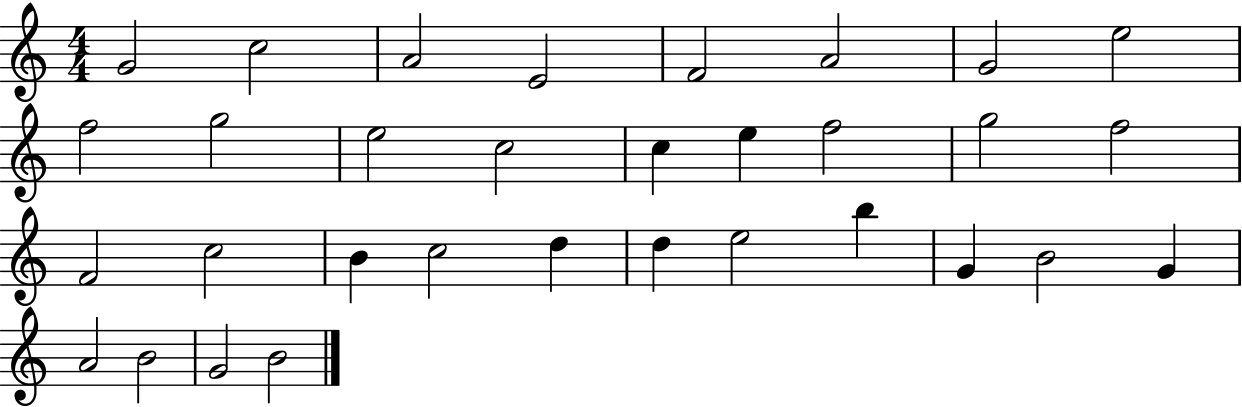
{
  \clef treble
  \numericTimeSignature
  \time 4/4
  \key c \major
  g'2 c''2 | a'2 e'2 | f'2 a'2 | g'2 e''2 | \break f''2 g''2 | e''2 c''2 | c''4 e''4 f''2 | g''2 f''2 | \break f'2 c''2 | b'4 c''2 d''4 | d''4 e''2 b''4 | g'4 b'2 g'4 | \break a'2 b'2 | g'2 b'2 | \bar "|."
}